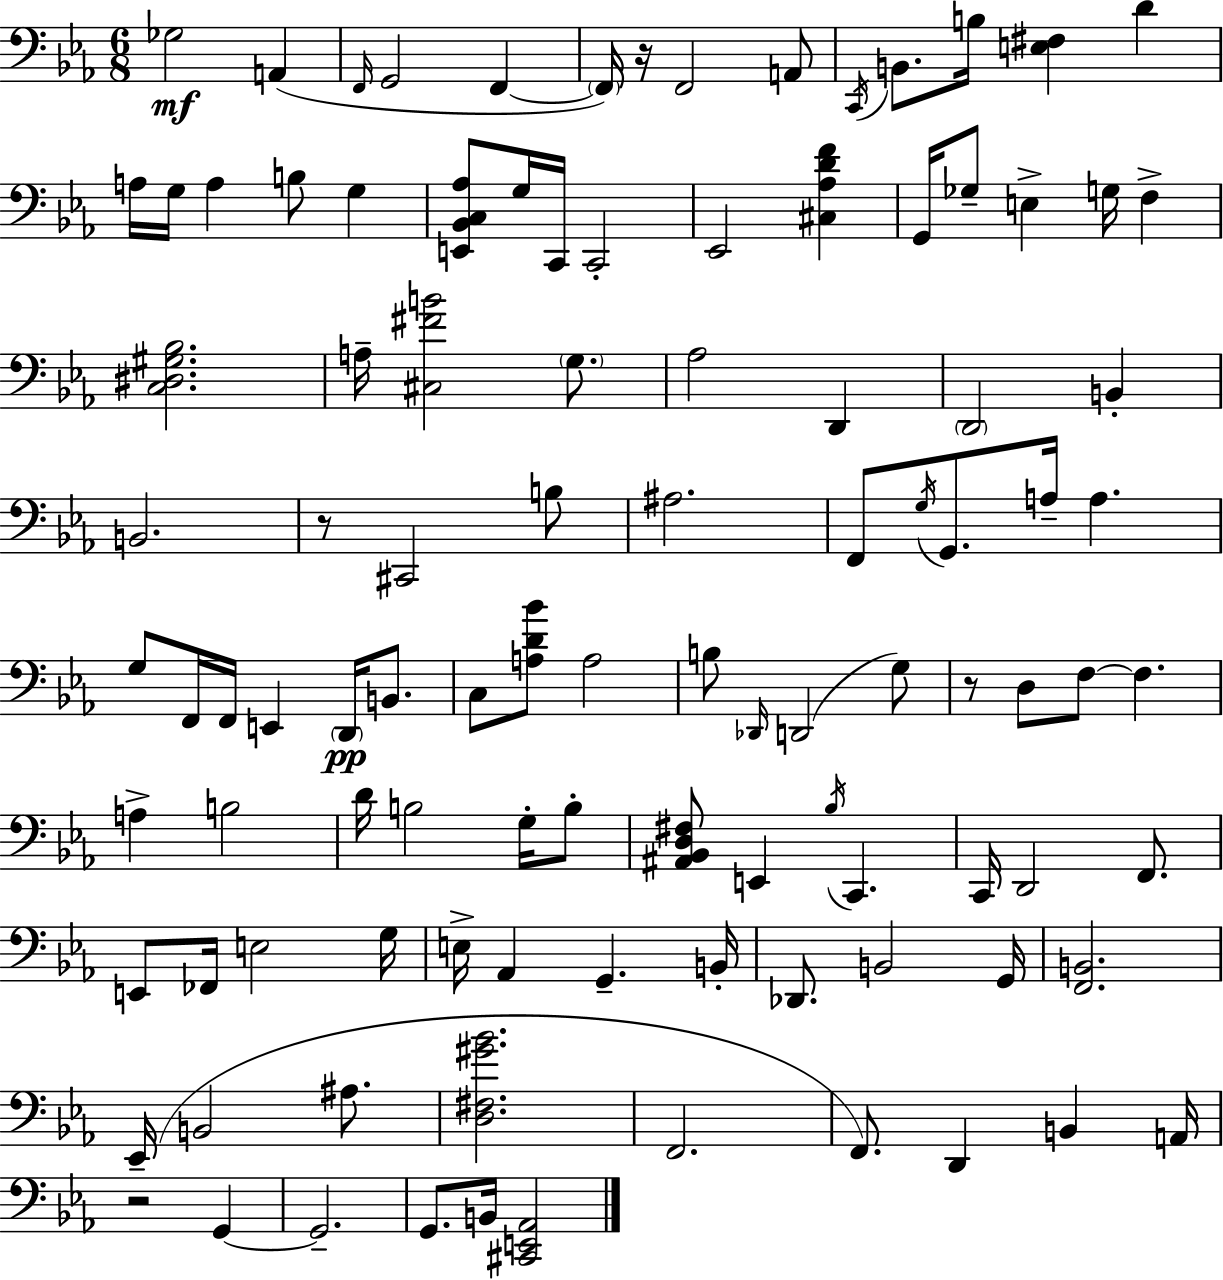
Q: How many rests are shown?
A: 4